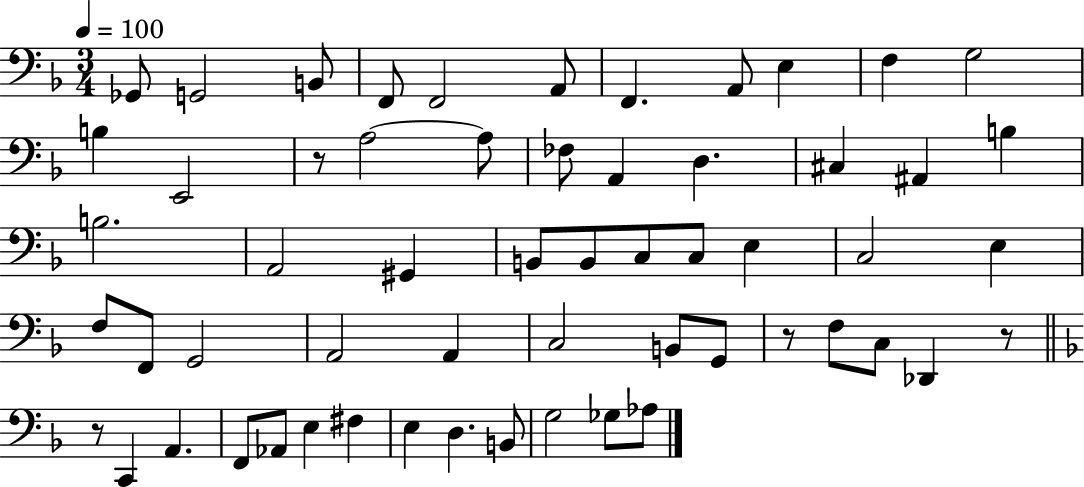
{
  \clef bass
  \numericTimeSignature
  \time 3/4
  \key f \major
  \tempo 4 = 100
  ges,8 g,2 b,8 | f,8 f,2 a,8 | f,4. a,8 e4 | f4 g2 | \break b4 e,2 | r8 a2~ a8 | fes8 a,4 d4. | cis4 ais,4 b4 | \break b2. | a,2 gis,4 | b,8 b,8 c8 c8 e4 | c2 e4 | \break f8 f,8 g,2 | a,2 a,4 | c2 b,8 g,8 | r8 f8 c8 des,4 r8 | \break \bar "||" \break \key f \major r8 c,4 a,4. | f,8 aes,8 e4 fis4 | e4 d4. b,8 | g2 ges8 aes8 | \break \bar "|."
}